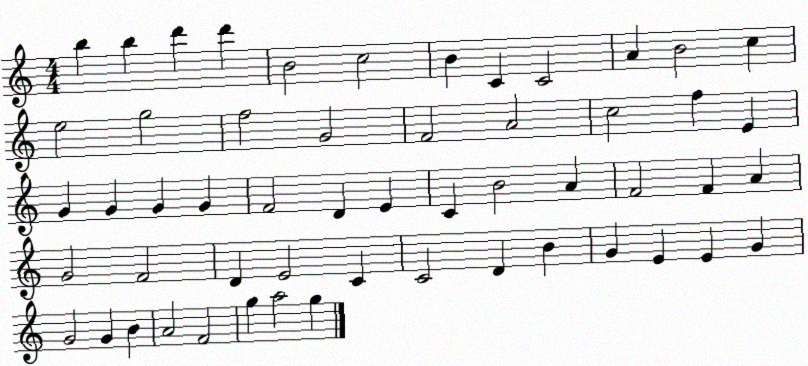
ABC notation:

X:1
T:
M:4/4
L:1/8
K:C
b2 b2 d'2 d'2 | B4 c4 | B2 C2 C4 | A2 B4 c2 |
e4 g4 | f4 G4 | F4 A4 | c4 f2 E2 |
G2 G2 G2 G2 | F4 D2 E2 | C2 B4 A2 | F4 F2 A2 |
G4 F4 | D2 E4 C2 | C4 D2 B2 | G2 E2 E2 G2 |
G4 G2 B2 | A4 F4 | g2 a4 g2 |]